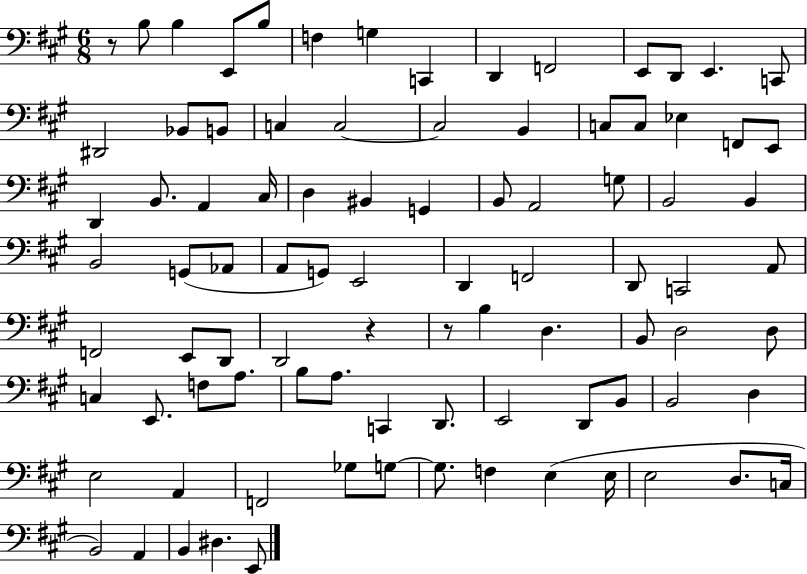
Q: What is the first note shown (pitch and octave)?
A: B3